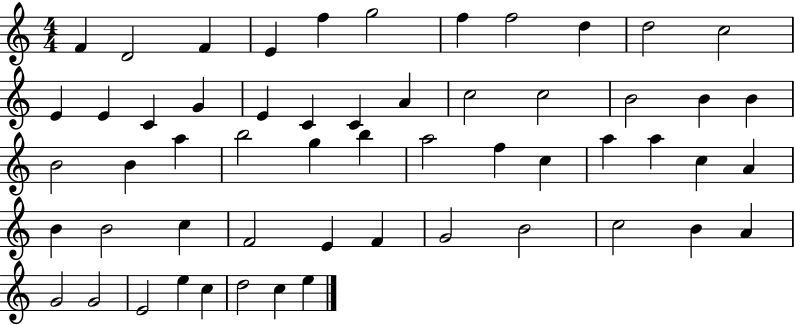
{
  \clef treble
  \numericTimeSignature
  \time 4/4
  \key c \major
  f'4 d'2 f'4 | e'4 f''4 g''2 | f''4 f''2 d''4 | d''2 c''2 | \break e'4 e'4 c'4 g'4 | e'4 c'4 c'4 a'4 | c''2 c''2 | b'2 b'4 b'4 | \break b'2 b'4 a''4 | b''2 g''4 b''4 | a''2 f''4 c''4 | a''4 a''4 c''4 a'4 | \break b'4 b'2 c''4 | f'2 e'4 f'4 | g'2 b'2 | c''2 b'4 a'4 | \break g'2 g'2 | e'2 e''4 c''4 | d''2 c''4 e''4 | \bar "|."
}